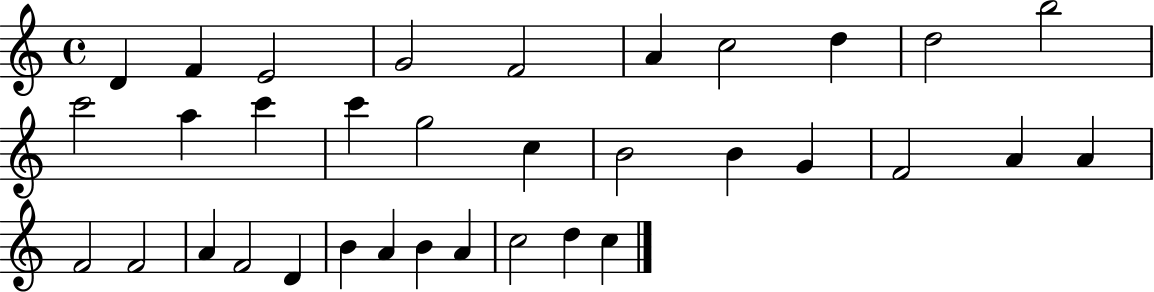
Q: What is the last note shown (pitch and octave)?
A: C5